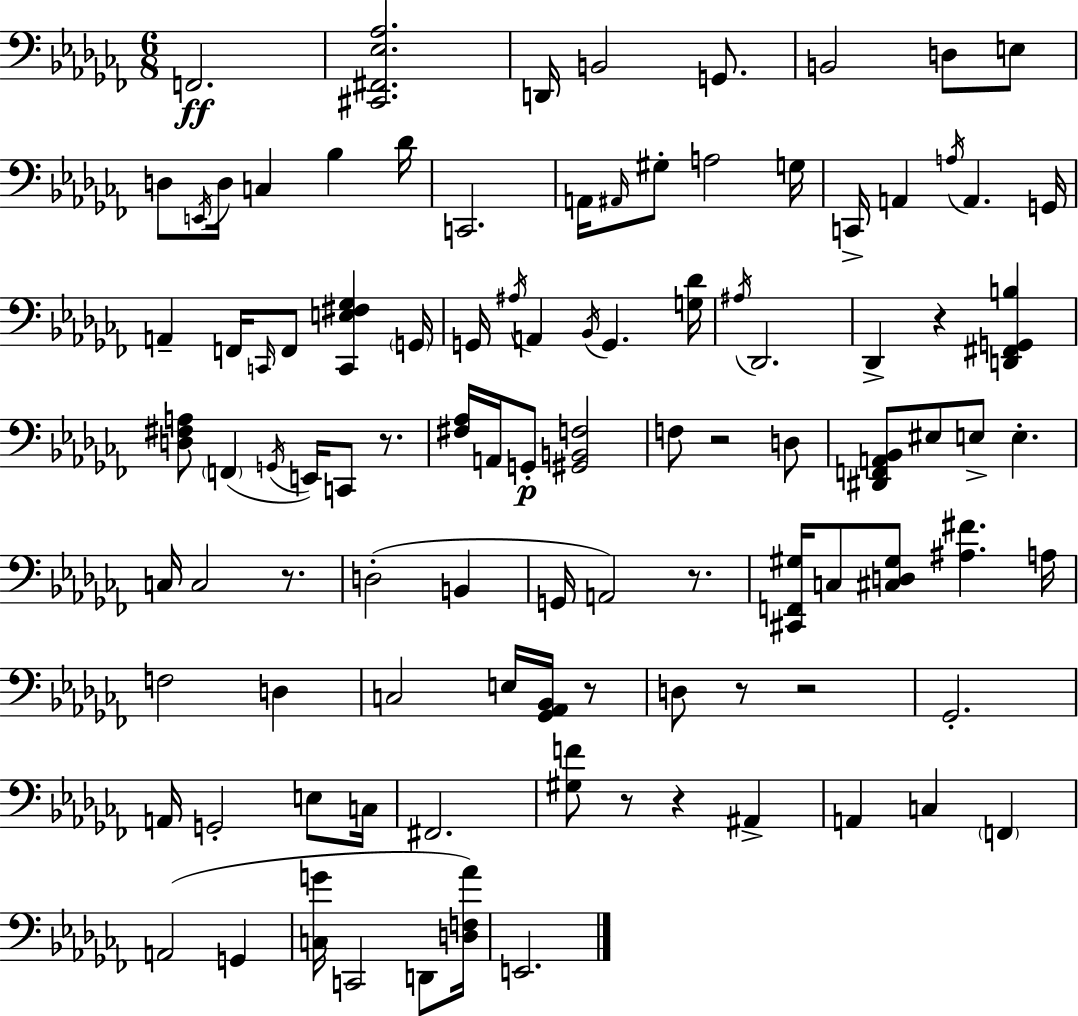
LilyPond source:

{
  \clef bass
  \numericTimeSignature
  \time 6/8
  \key aes \minor
  f,2.\ff | <cis, fis, ees aes>2. | d,16 b,2 g,8. | b,2 d8 e8 | \break d8 \acciaccatura { e,16 } d16 c4 bes4 des'16 | c,2. | a,16 \grace { ais,16 } gis8-. a2 g16 | c,16-> a,4 \acciaccatura { a16 } a,4. g,16 | \break a,4-- f,16 \grace { c,16 } f,8 <c, e fis ges>4 \parenthesize g,16 | g,16 \acciaccatura { ais16 } a,4 \acciaccatura { bes,16 } g,4. <g des'>16 | \acciaccatura { ais16 } des,2. | des,4-> r4 <d, fis, g, b>4 | \break <d fis a>8 \parenthesize f,4( \acciaccatura { g,16 } e,16) c,8 r8. | <fis aes>16 a,16 g,8-.\p <gis, b, f>2 | f8 r2 d8 | <dis, f, a, bes,>8 eis8 e8-> e4.-. | \break c16 c2 r8. | d2-.( b,4 | g,16 a,2) r8. | <cis, f, gis>16 c8 <cis d gis>8 <ais fis'>4. a16 | \break f2 d4 | c2 e16 <ges, aes, bes,>16 r8 | d8 r8 r2 | ges,2.-. | \break a,16 g,2-. e8 c16 | fis,2. | <gis f'>8 r8 r4 ais,4-> | a,4 c4 \parenthesize f,4 | \break a,2( g,4 | <c g'>16 c,2 d,8 <d f aes'>16) | e,2. | \bar "|."
}